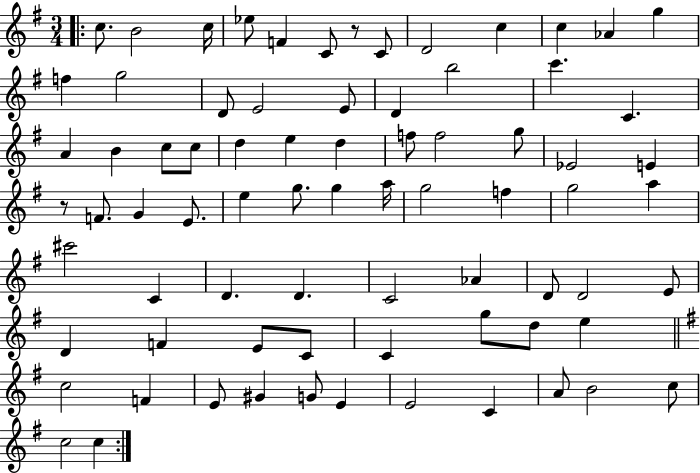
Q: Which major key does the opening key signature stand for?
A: G major